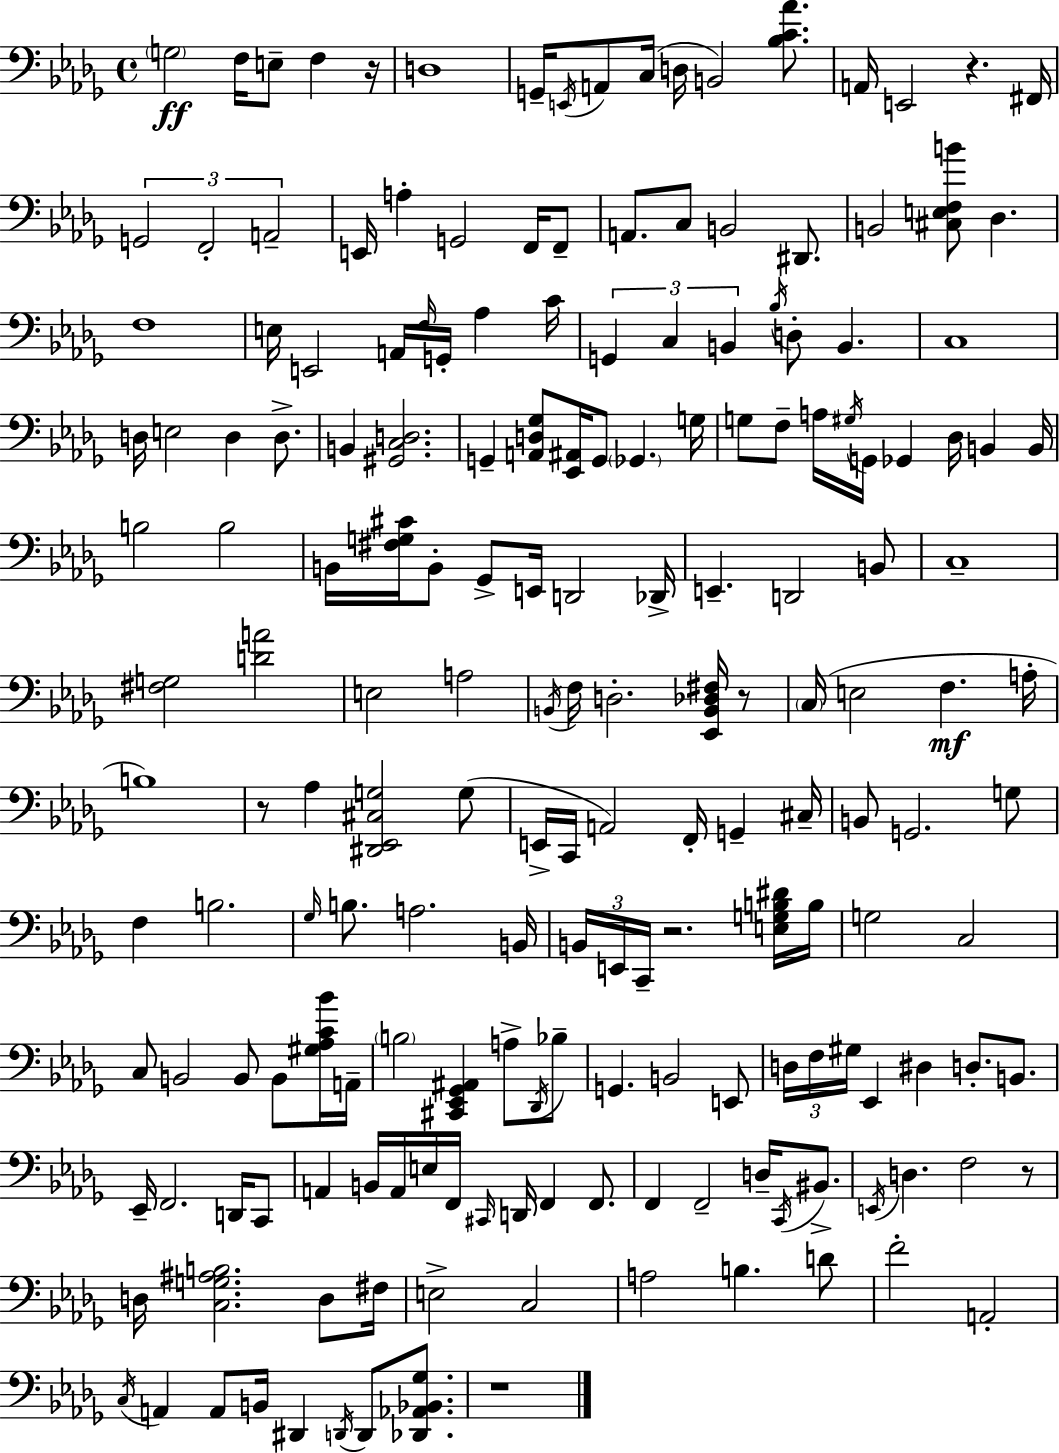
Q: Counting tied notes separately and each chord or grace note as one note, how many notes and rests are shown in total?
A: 185